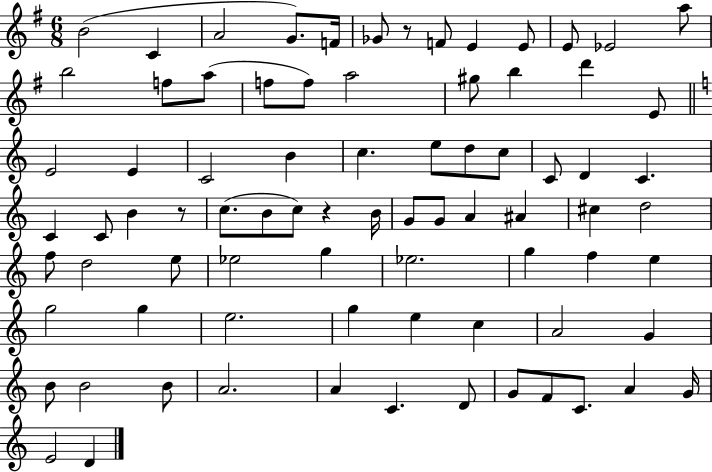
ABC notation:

X:1
T:
M:6/8
L:1/8
K:G
(B4 C2 | A4 G3/2) =F/2 | _G z =F E2 E | E _E4 a |
b4 =f (a | =f =f) a4 | ^g b2 d'2 E ||
K:C
E4 E2 | C4 B2 | c3 e d c | C D2 C3 |
C2 C B2 z | (c3/2 B c) z2 B/2 | G G A2 ^A2 | ^c2 d4 |
f d4 e | _e4 g2 | _e6 | g2 f2 e2 |
g4 g2 | e6 | g2 e2 c2 | A4 G2 |
B B4 B | A6 | A2 C3 D | G F C3/2 A2 G/2 |
E4 D2 |]